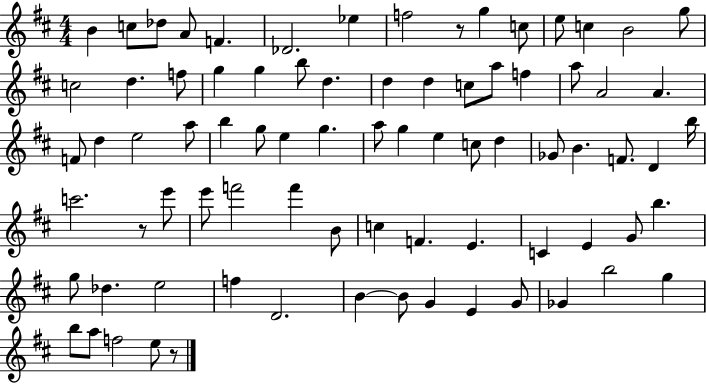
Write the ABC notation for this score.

X:1
T:
M:4/4
L:1/8
K:D
B2 =c _d A =F3 | _D6 _e2 | =f4 z g2 =c | e =c2 B4 g |
=c4 d3 =f | g2 g2 b d3 | d2 d2 =c a =f2 | a A4 A3 |
=F d2 e4 a | b2 g e2 g3 | a g2 e2 =c d2 | _G B3 =F3/2 D2 b/2 |
=c'6 z e' | e' =f'4 =f'2 B | =c2 =F3 E3 | =C2 E2 G b3 |
g _d3 e4 | =f2 D6 | B2- B G2 E2 G | _G2 b4 =g2 |
b a =f4 e z |]